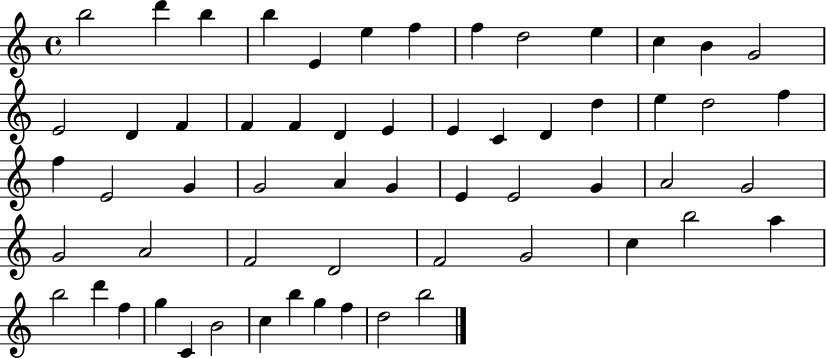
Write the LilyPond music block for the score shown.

{
  \clef treble
  \time 4/4
  \defaultTimeSignature
  \key c \major
  b''2 d'''4 b''4 | b''4 e'4 e''4 f''4 | f''4 d''2 e''4 | c''4 b'4 g'2 | \break e'2 d'4 f'4 | f'4 f'4 d'4 e'4 | e'4 c'4 d'4 d''4 | e''4 d''2 f''4 | \break f''4 e'2 g'4 | g'2 a'4 g'4 | e'4 e'2 g'4 | a'2 g'2 | \break g'2 a'2 | f'2 d'2 | f'2 g'2 | c''4 b''2 a''4 | \break b''2 d'''4 f''4 | g''4 c'4 b'2 | c''4 b''4 g''4 f''4 | d''2 b''2 | \break \bar "|."
}